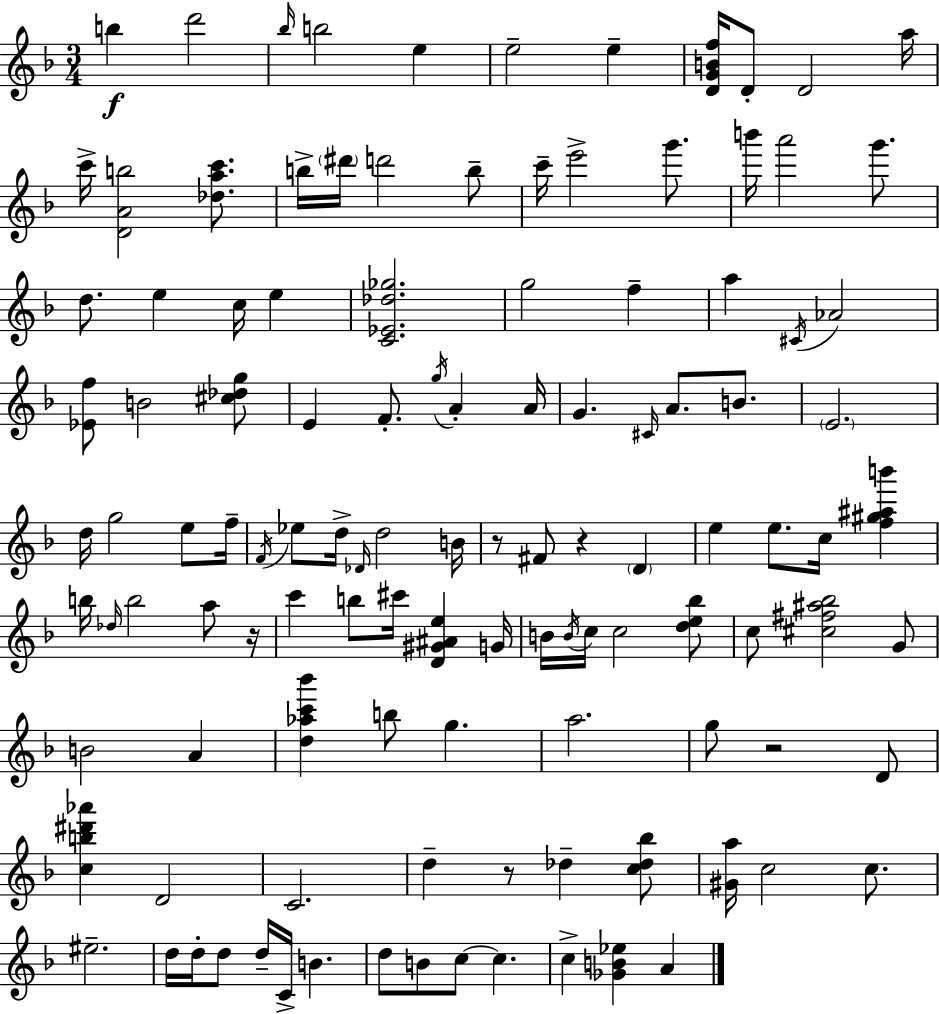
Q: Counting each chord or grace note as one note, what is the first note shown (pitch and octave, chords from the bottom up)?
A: B5